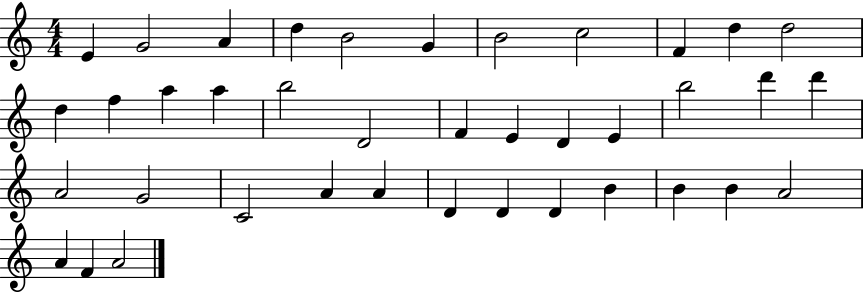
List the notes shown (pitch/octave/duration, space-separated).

E4/q G4/h A4/q D5/q B4/h G4/q B4/h C5/h F4/q D5/q D5/h D5/q F5/q A5/q A5/q B5/h D4/h F4/q E4/q D4/q E4/q B5/h D6/q D6/q A4/h G4/h C4/h A4/q A4/q D4/q D4/q D4/q B4/q B4/q B4/q A4/h A4/q F4/q A4/h